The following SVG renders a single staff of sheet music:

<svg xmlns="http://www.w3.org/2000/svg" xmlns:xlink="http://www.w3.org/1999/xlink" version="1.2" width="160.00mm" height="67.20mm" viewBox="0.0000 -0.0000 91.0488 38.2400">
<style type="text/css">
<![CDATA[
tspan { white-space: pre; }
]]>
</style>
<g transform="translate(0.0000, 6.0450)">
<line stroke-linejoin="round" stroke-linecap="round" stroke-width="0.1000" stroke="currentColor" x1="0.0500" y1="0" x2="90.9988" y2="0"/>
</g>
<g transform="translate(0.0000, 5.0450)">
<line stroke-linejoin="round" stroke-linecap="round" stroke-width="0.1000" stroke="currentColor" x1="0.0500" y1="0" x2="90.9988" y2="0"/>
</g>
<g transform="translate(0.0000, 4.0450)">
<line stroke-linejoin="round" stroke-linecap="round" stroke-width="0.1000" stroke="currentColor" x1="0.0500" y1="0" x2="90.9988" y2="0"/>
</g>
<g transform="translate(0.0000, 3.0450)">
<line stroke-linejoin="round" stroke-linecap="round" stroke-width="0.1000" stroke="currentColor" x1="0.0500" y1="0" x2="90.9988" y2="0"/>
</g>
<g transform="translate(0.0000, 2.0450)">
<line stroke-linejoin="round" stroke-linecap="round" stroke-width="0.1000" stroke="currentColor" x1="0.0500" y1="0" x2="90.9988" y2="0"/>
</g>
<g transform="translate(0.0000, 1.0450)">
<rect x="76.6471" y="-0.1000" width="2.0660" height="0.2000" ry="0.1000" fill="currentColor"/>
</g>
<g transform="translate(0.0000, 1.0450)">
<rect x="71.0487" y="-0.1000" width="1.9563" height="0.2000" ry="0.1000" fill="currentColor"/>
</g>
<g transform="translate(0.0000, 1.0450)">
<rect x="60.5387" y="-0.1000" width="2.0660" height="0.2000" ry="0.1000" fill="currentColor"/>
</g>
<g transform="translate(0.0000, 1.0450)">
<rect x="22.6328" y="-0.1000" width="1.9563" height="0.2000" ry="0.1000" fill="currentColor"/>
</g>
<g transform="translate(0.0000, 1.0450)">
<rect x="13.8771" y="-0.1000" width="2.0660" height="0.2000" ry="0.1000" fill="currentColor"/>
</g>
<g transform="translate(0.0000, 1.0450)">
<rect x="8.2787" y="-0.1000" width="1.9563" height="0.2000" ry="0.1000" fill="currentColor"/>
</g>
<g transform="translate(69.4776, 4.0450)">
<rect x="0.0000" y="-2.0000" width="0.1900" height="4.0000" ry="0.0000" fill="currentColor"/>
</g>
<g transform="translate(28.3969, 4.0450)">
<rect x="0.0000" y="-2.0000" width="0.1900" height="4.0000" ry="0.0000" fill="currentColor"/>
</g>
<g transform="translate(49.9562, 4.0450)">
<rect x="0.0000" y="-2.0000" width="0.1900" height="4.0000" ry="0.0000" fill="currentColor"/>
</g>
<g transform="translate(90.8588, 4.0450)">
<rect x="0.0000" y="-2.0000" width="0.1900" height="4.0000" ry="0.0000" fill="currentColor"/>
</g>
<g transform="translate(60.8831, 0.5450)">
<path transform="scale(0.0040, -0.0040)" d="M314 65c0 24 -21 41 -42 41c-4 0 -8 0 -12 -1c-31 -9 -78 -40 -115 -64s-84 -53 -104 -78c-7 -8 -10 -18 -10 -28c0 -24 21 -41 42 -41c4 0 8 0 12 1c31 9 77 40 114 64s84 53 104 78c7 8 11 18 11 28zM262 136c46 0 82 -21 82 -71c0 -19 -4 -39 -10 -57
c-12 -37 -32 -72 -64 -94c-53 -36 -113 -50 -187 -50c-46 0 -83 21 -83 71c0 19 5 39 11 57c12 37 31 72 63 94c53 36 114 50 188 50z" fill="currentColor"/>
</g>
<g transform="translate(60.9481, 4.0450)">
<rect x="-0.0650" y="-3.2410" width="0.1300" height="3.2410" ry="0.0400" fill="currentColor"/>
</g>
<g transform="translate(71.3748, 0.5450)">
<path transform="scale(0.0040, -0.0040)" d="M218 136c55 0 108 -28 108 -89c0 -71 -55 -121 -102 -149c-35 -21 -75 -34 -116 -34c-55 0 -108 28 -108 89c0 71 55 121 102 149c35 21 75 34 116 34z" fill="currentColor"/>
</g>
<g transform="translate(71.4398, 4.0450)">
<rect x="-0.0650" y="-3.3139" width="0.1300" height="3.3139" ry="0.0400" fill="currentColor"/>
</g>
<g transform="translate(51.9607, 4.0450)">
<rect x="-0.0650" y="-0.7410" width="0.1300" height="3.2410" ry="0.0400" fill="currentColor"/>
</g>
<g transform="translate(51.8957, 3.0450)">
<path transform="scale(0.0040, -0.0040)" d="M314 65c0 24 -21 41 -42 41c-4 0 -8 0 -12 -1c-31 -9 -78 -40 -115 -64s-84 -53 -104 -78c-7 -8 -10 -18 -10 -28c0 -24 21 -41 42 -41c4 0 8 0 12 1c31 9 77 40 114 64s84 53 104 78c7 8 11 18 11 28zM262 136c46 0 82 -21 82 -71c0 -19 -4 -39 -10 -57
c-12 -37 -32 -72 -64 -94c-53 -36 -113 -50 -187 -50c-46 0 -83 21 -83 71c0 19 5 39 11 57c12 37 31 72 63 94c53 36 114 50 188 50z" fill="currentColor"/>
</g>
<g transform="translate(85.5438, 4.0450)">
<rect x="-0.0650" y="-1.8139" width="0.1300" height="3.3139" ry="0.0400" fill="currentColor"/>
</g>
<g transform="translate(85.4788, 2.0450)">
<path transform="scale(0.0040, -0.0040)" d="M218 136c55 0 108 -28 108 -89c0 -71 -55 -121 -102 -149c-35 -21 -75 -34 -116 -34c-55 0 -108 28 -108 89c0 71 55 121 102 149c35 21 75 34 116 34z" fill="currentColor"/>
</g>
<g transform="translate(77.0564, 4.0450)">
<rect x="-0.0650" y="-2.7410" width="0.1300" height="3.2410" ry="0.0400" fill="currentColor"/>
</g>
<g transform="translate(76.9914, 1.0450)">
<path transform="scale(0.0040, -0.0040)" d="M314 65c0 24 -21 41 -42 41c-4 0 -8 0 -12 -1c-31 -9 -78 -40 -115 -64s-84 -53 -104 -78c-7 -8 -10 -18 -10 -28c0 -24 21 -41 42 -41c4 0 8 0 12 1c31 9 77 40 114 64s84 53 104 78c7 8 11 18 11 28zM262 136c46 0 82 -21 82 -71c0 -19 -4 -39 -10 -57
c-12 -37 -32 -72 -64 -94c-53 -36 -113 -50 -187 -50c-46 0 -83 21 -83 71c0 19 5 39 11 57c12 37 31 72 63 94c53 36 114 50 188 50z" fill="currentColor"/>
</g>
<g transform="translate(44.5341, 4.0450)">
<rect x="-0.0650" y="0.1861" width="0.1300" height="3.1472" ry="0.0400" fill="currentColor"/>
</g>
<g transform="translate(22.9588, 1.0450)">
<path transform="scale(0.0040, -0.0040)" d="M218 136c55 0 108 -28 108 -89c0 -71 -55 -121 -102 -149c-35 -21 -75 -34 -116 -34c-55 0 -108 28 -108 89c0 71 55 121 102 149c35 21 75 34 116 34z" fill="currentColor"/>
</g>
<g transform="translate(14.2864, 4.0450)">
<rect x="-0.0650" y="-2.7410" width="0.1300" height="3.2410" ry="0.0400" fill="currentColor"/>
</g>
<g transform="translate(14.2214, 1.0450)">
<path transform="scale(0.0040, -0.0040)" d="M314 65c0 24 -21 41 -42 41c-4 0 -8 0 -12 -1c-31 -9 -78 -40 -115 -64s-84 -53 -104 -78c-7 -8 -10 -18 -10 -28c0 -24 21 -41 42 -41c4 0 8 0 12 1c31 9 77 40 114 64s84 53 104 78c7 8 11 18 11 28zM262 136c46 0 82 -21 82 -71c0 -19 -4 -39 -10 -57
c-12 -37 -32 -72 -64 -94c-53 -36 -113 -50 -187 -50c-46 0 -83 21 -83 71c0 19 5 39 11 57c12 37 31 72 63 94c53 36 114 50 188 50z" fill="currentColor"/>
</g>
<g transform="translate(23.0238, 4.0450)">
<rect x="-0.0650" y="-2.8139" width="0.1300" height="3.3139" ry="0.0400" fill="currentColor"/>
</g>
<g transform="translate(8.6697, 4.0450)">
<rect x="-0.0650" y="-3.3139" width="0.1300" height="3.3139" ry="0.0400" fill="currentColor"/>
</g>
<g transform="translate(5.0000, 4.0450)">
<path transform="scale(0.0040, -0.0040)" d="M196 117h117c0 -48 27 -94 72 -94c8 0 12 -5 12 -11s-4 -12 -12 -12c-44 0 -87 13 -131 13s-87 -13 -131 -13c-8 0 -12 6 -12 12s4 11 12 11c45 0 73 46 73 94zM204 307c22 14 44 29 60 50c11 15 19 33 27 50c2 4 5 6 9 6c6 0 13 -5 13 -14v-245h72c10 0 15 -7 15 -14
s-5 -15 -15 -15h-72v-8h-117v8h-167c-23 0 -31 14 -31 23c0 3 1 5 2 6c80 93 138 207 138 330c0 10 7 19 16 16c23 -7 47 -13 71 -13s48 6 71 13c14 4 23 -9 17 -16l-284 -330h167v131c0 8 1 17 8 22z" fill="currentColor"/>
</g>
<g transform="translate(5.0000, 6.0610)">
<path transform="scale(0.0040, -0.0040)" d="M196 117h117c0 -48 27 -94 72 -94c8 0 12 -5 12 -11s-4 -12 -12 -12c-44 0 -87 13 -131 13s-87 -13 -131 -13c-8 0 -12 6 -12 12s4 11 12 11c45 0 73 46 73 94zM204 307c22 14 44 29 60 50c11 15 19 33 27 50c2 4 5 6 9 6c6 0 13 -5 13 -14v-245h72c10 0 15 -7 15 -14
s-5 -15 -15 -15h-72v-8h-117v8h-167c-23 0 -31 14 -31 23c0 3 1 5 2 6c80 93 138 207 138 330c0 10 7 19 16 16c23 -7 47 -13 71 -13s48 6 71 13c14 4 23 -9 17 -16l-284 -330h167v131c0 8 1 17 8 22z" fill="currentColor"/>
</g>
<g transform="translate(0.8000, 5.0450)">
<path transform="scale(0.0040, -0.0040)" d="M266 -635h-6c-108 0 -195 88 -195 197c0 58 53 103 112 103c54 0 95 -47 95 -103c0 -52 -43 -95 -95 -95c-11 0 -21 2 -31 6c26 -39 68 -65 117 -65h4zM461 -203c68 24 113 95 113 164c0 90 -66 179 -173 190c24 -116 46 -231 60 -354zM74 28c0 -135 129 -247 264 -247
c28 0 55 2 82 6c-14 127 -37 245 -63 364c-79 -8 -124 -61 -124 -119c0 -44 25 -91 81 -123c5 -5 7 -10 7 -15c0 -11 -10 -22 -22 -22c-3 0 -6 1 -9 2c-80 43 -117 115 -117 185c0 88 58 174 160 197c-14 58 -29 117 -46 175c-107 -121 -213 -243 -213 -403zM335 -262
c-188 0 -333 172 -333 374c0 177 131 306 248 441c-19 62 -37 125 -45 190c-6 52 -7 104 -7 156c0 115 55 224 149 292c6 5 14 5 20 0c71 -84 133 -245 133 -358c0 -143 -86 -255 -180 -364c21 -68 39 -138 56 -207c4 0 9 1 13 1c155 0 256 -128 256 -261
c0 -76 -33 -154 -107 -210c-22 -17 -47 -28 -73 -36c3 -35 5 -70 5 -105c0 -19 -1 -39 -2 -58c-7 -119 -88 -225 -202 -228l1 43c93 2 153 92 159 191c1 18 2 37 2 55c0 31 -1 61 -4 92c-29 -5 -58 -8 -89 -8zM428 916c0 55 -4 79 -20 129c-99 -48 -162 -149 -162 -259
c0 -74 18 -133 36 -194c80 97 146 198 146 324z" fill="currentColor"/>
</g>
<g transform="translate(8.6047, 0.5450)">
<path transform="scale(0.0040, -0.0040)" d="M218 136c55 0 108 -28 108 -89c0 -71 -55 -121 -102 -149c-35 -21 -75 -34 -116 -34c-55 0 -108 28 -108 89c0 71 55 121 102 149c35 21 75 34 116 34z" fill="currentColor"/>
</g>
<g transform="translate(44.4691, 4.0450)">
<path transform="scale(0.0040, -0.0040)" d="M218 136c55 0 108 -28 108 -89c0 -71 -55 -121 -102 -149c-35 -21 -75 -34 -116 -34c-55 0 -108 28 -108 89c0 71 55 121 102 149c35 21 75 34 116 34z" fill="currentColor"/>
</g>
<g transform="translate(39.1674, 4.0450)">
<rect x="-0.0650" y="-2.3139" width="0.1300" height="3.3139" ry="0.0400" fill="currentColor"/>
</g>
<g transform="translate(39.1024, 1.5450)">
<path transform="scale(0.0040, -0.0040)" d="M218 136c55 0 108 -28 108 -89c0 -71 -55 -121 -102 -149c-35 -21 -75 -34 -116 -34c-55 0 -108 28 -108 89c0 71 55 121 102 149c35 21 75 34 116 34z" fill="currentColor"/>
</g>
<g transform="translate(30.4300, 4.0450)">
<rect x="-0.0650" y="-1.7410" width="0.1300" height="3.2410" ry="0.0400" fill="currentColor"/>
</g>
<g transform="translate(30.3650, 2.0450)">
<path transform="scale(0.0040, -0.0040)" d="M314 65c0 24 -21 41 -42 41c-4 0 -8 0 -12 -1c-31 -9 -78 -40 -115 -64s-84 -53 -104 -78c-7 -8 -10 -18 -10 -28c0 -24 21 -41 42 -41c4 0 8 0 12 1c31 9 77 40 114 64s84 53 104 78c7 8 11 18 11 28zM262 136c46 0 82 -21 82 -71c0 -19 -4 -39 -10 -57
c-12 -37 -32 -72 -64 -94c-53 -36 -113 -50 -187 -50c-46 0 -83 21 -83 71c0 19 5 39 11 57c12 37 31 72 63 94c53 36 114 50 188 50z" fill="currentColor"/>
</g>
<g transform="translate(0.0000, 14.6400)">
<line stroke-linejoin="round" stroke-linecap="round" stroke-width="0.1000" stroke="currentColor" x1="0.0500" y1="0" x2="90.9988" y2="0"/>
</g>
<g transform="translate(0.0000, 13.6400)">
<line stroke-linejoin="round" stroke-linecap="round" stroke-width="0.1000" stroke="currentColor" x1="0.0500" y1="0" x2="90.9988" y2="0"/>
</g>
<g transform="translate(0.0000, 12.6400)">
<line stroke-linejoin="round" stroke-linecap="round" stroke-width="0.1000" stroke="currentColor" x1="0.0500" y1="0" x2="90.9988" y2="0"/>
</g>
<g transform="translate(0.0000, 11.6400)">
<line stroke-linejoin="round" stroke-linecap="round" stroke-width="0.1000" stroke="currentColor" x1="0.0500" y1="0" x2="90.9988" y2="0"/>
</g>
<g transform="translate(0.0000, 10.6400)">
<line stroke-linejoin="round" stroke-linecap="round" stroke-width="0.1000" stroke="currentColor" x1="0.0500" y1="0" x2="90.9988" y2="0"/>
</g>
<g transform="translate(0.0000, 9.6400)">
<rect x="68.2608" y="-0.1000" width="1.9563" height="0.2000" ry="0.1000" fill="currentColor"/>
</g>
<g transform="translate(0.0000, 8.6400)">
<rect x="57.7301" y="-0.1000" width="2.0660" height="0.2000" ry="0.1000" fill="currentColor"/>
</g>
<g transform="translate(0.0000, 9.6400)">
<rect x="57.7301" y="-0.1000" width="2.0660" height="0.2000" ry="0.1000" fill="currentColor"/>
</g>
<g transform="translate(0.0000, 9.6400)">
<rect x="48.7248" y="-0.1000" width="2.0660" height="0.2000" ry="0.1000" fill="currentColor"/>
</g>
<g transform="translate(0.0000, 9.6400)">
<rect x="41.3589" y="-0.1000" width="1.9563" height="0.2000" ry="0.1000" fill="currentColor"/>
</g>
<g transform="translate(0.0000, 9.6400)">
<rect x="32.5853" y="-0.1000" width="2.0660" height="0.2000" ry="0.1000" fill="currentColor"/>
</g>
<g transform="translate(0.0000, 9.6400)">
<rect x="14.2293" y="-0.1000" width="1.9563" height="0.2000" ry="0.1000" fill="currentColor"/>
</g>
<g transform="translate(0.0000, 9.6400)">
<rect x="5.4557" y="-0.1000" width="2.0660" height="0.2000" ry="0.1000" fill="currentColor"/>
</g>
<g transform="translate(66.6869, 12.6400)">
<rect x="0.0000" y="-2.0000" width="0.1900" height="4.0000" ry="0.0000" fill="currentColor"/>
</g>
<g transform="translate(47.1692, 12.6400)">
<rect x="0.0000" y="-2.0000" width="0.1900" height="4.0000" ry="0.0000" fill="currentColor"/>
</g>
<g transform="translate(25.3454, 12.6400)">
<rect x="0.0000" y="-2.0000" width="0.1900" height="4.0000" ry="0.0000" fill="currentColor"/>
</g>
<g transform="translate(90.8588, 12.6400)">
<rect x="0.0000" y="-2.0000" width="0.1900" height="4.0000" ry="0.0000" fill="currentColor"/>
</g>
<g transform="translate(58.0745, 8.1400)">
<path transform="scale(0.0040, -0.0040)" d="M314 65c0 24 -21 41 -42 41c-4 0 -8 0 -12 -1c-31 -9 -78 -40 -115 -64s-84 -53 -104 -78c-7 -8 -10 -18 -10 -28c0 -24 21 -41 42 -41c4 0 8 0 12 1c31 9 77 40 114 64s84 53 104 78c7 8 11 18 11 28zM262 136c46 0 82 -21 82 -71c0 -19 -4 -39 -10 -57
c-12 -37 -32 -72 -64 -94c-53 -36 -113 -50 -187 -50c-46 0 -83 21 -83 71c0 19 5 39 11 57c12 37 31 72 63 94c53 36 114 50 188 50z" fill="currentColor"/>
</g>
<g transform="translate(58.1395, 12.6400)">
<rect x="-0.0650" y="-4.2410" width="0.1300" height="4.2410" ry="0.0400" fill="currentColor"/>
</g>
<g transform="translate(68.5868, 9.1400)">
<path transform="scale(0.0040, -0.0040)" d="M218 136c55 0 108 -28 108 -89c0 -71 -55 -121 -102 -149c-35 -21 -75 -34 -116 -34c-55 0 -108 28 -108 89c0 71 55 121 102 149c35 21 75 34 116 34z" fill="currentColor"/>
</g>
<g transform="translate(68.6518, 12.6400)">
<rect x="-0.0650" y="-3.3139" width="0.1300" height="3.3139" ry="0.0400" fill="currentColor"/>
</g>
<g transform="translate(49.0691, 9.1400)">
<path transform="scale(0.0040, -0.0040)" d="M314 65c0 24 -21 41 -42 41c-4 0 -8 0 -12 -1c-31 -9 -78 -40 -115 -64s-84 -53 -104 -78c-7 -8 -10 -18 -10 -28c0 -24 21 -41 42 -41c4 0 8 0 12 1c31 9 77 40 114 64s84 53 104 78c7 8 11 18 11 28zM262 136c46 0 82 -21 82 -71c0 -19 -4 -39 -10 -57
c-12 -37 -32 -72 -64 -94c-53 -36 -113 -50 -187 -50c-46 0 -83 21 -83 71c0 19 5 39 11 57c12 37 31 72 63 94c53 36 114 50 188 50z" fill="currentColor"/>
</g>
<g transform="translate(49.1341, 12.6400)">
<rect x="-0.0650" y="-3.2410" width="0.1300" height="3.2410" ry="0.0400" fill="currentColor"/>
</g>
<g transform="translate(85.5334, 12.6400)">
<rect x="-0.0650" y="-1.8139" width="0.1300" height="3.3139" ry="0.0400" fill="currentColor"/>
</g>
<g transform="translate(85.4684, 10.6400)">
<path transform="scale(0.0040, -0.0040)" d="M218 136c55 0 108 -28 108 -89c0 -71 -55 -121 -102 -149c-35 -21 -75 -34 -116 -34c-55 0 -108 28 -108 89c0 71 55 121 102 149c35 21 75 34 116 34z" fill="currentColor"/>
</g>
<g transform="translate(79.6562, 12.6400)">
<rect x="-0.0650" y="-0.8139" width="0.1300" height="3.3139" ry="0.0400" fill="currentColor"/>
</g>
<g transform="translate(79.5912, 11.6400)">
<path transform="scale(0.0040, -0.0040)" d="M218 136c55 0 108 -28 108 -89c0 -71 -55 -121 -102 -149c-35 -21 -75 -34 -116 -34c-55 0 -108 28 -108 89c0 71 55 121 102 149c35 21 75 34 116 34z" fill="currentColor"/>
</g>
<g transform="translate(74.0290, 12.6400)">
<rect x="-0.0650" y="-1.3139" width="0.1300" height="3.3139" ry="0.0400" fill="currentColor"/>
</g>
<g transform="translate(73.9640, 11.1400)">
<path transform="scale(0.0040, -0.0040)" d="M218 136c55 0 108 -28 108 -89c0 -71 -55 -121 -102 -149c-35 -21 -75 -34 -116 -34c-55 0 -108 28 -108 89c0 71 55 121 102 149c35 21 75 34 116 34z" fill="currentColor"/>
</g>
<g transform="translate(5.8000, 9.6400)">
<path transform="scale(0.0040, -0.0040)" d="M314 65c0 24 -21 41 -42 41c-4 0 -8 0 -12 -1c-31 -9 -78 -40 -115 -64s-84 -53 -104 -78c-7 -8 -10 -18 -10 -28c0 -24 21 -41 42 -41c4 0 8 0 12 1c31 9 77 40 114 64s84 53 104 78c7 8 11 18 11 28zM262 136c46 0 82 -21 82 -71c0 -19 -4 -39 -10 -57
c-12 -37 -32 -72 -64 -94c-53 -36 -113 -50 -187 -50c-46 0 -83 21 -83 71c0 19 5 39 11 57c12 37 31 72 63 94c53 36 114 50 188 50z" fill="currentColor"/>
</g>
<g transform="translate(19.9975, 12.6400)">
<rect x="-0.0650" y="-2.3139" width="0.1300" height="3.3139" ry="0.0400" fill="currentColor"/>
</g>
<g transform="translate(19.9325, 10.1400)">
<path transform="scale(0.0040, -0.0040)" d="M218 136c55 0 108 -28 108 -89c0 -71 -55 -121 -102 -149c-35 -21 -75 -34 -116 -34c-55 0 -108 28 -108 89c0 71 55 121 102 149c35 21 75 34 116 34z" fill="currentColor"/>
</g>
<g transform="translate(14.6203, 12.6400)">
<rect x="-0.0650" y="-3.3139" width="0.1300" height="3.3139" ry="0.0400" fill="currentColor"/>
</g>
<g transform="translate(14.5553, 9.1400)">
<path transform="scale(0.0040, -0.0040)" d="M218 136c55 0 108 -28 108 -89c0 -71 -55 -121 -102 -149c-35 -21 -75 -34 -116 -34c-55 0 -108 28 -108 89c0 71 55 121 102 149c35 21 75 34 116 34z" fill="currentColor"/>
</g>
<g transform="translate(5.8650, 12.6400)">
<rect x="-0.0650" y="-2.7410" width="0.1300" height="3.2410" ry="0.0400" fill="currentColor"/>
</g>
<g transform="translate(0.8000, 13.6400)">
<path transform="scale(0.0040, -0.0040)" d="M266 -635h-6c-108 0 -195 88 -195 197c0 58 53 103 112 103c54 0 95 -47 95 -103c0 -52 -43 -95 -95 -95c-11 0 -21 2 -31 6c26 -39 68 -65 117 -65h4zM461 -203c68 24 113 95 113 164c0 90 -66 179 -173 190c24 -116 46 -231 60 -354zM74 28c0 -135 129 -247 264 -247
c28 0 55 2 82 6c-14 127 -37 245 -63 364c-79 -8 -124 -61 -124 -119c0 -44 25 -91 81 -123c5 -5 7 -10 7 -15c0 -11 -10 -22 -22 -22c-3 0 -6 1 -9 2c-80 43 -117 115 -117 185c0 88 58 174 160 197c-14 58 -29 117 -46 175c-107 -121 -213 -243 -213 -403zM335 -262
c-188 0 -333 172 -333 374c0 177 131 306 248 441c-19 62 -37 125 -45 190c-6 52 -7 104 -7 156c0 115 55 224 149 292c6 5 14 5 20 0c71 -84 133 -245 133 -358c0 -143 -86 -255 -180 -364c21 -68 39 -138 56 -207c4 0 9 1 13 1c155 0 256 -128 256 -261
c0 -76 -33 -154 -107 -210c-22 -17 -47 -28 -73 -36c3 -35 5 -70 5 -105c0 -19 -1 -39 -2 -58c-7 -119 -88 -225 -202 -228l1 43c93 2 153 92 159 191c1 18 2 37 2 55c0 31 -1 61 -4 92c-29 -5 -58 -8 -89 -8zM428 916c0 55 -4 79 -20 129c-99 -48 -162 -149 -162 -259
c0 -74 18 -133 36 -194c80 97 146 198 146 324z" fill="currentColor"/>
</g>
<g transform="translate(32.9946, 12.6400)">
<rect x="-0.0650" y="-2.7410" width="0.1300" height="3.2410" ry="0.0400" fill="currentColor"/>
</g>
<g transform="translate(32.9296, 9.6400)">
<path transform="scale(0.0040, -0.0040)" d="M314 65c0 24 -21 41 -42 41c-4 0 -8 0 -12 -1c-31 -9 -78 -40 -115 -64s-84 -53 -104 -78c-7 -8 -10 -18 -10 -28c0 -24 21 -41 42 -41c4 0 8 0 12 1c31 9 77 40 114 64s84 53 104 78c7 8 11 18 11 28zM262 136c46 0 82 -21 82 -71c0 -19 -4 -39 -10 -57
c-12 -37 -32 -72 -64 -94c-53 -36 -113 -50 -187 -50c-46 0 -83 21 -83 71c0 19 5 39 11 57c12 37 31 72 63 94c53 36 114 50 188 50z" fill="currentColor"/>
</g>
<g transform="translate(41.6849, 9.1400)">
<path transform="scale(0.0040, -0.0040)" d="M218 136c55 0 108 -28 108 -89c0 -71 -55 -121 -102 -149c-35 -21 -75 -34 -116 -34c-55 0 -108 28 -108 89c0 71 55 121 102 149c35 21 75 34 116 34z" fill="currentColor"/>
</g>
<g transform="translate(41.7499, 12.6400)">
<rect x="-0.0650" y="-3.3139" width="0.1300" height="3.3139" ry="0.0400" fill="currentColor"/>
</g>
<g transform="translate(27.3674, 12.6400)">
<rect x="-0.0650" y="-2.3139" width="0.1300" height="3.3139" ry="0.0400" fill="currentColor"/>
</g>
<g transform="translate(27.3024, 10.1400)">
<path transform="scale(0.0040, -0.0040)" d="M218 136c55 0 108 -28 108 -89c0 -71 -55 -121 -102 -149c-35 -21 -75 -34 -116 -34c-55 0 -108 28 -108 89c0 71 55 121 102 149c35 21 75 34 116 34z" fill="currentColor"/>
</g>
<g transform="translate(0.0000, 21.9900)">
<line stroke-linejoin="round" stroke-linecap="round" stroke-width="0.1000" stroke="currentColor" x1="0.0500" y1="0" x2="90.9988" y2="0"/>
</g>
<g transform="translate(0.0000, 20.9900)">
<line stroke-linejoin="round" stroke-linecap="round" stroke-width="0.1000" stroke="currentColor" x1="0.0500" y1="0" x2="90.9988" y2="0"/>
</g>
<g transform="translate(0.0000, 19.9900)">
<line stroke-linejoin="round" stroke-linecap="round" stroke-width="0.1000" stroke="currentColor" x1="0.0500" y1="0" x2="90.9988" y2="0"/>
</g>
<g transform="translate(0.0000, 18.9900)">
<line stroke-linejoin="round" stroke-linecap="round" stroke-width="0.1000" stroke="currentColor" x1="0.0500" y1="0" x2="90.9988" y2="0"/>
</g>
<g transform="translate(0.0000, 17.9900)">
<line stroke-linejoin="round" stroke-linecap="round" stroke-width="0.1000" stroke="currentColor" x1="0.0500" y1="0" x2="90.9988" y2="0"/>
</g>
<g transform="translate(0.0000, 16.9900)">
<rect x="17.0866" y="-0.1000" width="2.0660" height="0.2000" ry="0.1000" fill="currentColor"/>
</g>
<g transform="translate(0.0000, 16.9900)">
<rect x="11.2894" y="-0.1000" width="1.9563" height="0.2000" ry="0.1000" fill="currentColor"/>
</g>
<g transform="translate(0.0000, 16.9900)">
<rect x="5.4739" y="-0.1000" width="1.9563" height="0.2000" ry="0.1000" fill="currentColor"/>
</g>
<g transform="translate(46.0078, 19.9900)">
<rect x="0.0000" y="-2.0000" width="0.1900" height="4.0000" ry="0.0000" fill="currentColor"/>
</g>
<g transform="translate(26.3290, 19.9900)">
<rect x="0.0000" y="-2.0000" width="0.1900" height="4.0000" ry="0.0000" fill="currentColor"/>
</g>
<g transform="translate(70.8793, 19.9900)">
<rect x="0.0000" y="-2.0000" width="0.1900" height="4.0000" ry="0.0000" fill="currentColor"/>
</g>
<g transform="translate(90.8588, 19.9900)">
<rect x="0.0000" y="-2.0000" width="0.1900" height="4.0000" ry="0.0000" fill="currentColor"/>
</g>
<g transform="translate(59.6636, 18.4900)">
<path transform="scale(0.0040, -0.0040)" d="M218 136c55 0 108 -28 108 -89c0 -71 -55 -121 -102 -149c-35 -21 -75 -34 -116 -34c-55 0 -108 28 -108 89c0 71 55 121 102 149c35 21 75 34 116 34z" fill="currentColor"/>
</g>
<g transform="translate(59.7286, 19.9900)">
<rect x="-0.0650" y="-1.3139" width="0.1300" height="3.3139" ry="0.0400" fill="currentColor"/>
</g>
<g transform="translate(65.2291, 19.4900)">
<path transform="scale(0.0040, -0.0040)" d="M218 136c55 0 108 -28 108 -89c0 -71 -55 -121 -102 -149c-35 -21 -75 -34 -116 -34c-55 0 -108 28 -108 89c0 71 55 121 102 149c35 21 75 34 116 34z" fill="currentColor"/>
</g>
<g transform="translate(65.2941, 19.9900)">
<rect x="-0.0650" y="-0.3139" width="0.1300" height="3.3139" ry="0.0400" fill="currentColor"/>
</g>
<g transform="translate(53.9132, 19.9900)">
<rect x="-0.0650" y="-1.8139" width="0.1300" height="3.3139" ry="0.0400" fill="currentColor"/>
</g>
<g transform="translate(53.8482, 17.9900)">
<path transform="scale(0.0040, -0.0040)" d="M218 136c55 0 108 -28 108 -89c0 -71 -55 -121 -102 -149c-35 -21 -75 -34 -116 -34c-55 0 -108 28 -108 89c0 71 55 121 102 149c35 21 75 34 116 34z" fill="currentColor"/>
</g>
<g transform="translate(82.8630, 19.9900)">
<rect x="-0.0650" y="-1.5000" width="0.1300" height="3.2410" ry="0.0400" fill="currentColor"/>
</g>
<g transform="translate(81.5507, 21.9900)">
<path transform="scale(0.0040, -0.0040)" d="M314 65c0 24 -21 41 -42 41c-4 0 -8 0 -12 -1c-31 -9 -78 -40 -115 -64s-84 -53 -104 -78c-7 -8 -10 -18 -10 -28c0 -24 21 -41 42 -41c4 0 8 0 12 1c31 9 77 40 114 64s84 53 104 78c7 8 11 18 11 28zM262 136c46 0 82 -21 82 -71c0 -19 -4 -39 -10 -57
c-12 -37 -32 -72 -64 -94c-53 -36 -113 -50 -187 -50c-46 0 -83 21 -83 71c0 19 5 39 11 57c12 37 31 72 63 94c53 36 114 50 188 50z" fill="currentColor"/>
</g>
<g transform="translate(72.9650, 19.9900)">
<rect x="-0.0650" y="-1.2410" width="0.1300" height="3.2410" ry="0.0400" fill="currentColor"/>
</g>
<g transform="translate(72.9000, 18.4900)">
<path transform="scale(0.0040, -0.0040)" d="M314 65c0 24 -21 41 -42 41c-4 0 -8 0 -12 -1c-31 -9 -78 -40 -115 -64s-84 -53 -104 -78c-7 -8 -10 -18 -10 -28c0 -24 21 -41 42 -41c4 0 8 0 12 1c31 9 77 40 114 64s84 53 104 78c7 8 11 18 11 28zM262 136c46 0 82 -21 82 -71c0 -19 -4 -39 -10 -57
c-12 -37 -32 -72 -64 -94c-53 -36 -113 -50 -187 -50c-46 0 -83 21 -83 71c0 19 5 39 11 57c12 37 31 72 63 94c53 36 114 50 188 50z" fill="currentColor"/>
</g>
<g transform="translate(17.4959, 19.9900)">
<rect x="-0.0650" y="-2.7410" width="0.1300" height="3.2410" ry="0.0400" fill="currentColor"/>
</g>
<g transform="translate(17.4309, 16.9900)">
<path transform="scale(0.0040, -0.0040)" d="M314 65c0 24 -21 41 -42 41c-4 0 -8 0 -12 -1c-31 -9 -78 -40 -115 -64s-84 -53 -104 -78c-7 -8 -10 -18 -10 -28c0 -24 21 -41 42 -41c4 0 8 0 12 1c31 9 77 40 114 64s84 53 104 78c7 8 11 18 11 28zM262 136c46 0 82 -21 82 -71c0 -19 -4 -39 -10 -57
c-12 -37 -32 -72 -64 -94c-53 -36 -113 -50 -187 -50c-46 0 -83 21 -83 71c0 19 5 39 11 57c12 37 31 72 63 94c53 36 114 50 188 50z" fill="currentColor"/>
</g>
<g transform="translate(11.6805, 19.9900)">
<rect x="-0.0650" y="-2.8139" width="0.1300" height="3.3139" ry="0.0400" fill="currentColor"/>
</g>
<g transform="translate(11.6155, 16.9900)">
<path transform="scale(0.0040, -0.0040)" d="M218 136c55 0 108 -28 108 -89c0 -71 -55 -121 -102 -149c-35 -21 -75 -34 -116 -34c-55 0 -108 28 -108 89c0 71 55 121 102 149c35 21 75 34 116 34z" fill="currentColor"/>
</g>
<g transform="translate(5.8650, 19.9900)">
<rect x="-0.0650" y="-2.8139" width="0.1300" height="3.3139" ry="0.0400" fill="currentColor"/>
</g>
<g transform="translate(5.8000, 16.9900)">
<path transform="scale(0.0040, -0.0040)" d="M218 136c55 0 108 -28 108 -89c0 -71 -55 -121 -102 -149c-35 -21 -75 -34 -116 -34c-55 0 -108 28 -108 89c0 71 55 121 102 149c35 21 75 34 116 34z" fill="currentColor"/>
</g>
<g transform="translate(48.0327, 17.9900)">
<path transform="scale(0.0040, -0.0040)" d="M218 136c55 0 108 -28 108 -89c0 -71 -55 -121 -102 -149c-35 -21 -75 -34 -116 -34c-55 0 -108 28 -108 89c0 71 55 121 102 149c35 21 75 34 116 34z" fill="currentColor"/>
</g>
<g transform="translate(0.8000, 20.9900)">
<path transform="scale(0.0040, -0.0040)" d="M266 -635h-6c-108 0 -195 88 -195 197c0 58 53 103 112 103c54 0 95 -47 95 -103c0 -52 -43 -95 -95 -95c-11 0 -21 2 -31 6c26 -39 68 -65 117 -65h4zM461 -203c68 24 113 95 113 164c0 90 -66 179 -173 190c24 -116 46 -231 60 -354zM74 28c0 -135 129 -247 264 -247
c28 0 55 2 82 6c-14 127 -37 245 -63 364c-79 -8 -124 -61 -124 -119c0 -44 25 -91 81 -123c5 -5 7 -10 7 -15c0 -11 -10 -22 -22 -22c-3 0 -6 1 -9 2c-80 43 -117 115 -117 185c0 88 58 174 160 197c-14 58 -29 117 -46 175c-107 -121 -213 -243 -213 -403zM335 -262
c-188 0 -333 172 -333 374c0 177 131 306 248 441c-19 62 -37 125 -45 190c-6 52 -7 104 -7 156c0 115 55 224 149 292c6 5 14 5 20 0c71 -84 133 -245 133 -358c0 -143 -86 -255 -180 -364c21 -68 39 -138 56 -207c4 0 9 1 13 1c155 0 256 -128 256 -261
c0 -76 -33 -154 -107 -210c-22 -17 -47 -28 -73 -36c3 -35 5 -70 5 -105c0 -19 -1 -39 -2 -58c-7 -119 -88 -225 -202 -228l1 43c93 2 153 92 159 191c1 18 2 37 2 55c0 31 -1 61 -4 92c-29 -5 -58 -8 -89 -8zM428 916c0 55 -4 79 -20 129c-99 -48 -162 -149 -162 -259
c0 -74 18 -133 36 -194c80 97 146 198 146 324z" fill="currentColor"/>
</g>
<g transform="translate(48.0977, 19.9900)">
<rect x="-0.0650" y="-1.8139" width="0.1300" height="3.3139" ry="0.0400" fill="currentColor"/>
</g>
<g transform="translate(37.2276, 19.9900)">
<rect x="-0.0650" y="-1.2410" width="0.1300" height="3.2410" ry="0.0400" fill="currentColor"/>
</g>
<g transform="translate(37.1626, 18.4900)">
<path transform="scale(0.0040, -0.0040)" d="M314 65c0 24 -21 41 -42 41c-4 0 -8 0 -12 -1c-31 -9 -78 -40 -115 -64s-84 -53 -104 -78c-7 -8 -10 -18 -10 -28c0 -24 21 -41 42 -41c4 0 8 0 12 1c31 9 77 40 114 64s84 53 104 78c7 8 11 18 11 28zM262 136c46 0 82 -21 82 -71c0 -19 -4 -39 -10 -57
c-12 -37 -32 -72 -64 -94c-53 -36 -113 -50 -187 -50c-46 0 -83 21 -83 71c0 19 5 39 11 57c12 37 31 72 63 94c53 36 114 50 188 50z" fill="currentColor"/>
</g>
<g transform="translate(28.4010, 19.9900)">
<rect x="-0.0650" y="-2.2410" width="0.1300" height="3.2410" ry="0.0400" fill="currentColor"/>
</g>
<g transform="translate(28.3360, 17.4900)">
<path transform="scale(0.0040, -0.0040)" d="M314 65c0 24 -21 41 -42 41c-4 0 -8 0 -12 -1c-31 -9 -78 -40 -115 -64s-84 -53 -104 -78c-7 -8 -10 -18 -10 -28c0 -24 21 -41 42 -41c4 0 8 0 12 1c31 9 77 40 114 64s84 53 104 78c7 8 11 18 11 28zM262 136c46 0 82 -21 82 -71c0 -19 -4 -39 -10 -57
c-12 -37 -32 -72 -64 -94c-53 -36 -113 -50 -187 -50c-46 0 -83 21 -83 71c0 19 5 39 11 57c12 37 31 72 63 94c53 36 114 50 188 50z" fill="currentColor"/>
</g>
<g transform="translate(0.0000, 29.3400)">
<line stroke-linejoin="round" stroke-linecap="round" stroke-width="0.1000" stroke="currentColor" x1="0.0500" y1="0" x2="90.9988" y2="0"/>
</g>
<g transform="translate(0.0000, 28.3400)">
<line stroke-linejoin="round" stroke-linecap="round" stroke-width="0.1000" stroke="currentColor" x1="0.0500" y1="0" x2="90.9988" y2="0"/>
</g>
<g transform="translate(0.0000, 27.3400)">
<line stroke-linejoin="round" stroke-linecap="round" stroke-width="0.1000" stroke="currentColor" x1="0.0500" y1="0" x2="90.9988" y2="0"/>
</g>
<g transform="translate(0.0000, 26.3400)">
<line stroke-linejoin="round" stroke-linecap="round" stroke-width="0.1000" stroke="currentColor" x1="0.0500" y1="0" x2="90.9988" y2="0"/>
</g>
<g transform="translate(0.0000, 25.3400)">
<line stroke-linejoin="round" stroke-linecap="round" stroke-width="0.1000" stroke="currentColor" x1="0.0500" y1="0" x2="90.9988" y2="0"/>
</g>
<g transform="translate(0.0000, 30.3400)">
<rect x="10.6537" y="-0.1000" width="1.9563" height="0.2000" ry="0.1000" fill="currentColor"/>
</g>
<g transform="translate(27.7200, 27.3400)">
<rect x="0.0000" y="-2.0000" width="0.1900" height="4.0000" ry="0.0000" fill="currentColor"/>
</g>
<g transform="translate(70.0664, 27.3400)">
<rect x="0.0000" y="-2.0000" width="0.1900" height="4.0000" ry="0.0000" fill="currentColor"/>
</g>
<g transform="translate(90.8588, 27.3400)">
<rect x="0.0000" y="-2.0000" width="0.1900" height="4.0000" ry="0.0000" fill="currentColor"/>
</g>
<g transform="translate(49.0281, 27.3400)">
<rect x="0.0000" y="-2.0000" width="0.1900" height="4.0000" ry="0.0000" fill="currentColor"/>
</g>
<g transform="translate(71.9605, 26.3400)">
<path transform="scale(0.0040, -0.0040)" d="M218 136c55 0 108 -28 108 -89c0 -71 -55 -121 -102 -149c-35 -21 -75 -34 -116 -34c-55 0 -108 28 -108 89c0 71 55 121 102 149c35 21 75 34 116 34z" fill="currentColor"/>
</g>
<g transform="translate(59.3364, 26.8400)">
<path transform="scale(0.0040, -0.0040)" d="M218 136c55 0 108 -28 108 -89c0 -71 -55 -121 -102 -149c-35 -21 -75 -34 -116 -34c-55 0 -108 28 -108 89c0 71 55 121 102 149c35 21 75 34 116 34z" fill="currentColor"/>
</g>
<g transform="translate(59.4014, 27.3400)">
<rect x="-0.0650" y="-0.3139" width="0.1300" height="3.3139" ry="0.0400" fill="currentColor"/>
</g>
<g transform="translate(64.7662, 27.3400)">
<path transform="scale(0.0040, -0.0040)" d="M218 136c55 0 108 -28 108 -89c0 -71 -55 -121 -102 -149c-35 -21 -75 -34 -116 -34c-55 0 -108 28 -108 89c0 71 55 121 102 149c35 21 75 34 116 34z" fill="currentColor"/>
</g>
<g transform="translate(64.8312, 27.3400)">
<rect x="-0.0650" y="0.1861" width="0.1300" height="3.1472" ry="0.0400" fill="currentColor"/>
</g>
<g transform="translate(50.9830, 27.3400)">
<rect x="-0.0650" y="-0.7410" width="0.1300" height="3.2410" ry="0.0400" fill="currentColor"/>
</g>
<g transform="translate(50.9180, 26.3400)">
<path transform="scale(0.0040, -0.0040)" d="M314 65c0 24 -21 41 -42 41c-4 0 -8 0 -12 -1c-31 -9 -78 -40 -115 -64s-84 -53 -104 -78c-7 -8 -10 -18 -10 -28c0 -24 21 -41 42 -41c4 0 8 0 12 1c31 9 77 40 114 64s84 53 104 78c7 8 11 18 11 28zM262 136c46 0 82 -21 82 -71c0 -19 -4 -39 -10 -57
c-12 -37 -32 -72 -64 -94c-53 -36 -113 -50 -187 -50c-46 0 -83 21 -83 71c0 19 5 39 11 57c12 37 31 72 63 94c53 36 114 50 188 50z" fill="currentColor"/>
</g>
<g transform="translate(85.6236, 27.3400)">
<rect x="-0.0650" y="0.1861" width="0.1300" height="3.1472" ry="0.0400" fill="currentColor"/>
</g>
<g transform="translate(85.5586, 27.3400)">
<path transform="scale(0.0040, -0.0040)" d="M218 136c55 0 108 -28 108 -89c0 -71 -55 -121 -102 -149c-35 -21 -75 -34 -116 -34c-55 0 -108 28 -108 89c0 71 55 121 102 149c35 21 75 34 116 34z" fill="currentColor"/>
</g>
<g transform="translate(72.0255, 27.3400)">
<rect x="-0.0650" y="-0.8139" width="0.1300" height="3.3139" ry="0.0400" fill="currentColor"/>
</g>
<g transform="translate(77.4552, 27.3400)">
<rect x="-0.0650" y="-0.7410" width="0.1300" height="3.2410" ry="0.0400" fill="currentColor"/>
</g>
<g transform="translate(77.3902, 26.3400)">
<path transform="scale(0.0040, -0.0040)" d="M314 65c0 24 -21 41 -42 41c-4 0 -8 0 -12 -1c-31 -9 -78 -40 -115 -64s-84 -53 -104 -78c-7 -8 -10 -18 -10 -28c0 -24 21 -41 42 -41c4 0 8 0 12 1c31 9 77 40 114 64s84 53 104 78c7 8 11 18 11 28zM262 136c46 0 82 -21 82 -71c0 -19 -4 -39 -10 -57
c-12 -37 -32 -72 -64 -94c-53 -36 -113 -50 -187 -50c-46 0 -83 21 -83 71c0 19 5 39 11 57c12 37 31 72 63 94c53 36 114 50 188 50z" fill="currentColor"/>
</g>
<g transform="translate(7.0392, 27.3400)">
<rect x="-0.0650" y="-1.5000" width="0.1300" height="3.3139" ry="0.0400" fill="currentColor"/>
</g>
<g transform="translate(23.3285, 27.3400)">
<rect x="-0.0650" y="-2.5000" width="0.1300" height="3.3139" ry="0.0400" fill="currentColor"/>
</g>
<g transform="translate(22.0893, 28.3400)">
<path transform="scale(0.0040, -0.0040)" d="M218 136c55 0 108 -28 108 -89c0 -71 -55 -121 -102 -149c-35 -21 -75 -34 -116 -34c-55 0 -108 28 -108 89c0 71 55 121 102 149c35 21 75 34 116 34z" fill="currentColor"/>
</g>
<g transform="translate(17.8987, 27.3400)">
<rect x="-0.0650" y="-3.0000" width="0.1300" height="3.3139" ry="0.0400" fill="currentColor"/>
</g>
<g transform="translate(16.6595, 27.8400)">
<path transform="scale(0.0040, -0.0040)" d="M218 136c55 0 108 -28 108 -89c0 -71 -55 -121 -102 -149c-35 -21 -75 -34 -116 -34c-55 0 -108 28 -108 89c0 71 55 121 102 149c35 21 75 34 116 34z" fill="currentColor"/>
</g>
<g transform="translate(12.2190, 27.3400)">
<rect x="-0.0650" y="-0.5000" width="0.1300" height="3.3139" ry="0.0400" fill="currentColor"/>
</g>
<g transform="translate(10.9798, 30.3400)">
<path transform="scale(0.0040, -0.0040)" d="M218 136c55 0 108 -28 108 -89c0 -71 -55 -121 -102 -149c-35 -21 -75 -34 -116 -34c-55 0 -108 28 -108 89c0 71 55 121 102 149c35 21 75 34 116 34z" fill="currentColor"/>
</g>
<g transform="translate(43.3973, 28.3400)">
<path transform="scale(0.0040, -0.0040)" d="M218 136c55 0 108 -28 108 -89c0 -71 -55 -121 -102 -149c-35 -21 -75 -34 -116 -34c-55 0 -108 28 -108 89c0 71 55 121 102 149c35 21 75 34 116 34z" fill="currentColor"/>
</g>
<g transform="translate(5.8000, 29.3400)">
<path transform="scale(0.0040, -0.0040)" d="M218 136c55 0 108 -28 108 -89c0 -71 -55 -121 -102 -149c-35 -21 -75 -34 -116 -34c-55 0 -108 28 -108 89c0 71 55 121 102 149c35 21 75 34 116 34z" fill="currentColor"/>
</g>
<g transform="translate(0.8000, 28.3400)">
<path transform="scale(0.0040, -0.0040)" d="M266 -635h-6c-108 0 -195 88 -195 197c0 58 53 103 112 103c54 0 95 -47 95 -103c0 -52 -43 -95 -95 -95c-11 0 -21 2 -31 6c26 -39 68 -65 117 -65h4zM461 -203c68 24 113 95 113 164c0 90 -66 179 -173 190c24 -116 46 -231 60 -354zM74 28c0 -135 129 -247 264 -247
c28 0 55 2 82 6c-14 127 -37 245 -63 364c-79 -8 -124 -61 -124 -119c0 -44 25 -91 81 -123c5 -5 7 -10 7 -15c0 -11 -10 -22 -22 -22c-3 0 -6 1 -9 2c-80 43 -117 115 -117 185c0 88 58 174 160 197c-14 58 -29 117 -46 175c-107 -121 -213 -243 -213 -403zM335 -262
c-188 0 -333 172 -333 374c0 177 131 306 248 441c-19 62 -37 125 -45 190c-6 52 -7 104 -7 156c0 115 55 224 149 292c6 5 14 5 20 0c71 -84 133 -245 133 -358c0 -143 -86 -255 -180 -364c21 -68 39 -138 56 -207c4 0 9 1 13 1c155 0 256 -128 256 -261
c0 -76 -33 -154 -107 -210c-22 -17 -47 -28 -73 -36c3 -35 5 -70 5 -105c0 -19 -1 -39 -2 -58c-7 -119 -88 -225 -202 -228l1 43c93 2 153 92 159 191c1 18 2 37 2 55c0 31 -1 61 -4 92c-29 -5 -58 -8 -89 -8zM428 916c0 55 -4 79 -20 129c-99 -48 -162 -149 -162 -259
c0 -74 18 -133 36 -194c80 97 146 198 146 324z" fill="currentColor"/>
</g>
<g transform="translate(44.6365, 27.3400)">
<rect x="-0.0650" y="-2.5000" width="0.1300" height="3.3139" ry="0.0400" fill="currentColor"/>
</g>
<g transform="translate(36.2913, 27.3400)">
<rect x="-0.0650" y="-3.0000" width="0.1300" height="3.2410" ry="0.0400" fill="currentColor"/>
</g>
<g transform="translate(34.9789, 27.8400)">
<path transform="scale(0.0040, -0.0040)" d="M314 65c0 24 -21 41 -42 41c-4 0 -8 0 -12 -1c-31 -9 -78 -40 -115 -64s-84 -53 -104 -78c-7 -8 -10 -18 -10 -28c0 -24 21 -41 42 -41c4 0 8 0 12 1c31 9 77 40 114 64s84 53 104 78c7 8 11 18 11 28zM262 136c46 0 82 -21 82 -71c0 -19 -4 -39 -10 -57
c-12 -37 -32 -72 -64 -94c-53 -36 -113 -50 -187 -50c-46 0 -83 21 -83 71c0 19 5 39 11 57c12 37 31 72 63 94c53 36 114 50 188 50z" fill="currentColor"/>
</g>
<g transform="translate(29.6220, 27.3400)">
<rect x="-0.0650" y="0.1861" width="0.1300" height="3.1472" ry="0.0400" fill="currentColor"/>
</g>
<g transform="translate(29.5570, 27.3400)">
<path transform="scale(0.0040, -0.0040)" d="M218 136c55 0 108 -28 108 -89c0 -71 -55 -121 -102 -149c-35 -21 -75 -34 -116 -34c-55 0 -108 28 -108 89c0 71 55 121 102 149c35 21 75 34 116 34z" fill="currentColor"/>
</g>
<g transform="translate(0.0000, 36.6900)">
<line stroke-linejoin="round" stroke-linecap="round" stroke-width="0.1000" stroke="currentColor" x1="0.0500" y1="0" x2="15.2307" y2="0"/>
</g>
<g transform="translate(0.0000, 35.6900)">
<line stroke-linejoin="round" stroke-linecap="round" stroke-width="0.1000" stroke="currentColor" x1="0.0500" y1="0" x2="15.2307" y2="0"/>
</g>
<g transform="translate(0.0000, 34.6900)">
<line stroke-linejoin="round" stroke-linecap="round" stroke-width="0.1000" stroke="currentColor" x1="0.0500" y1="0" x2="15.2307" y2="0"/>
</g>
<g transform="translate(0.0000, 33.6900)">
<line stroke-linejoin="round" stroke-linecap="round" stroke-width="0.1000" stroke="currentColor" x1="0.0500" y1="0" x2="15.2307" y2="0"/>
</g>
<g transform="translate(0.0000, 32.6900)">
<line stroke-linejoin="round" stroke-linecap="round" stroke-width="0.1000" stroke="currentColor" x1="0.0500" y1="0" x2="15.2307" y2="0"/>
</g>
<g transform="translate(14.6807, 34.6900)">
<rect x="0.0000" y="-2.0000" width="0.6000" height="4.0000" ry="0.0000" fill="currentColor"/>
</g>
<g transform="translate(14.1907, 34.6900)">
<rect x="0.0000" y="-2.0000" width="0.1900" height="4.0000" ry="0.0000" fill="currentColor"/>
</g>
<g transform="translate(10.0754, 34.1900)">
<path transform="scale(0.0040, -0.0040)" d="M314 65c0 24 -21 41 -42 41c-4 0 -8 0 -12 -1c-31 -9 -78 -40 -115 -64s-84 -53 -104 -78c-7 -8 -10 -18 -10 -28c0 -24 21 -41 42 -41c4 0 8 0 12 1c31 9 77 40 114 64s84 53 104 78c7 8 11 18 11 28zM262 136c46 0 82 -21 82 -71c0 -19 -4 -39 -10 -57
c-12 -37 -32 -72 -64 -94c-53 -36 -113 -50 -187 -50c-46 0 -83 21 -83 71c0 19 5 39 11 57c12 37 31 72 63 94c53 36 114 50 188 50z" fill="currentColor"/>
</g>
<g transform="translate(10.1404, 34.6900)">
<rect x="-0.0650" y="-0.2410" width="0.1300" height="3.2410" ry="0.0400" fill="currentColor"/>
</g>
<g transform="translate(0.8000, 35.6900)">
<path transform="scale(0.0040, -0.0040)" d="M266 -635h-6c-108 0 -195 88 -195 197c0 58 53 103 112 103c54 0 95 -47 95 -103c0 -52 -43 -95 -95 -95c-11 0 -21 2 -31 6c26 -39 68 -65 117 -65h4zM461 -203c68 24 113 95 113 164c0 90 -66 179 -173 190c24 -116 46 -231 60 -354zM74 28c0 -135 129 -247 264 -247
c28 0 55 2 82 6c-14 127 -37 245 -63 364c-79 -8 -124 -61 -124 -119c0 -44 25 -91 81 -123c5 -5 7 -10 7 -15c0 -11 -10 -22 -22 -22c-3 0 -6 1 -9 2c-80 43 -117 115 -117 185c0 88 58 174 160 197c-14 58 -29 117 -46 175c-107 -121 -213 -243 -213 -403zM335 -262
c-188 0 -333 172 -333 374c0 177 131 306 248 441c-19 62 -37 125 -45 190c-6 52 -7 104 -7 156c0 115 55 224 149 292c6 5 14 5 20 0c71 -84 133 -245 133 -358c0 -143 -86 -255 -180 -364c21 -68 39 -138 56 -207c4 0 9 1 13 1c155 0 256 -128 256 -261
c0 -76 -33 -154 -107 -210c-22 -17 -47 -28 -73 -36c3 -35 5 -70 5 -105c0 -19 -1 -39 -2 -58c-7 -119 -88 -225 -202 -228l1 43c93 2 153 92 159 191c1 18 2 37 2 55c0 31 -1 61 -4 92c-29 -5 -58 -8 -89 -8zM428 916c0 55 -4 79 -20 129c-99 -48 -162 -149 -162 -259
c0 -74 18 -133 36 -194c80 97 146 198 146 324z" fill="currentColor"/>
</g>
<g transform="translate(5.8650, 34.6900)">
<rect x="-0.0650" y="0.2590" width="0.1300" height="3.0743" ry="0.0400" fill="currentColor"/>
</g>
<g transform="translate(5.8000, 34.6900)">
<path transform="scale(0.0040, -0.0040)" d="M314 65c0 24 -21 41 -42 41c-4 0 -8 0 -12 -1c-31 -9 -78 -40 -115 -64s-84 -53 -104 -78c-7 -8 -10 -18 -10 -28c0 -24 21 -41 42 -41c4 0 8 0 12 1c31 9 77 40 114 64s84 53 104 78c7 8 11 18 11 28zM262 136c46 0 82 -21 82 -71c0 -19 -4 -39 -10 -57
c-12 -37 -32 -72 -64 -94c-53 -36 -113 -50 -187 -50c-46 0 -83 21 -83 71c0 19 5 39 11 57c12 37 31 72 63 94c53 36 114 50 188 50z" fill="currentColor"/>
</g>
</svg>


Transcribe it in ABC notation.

X:1
T:
M:4/4
L:1/8
K:C
b2 a4 a2 | f4 g2 B2 | d4 b4 | b2 a4 f2 |
a4 b2 g2 | g2 a4 b2 | b4 d'4 | b2 e2 d2 f2 |
a2 a2 a4 | g4 e4 | f2 f2 e2 c2 | e4 E4 |
E2 C2 A2 G2 | B2 A4 G2 | d4 c2 B2 | d2 d4 B2 |
B4 c4 |]